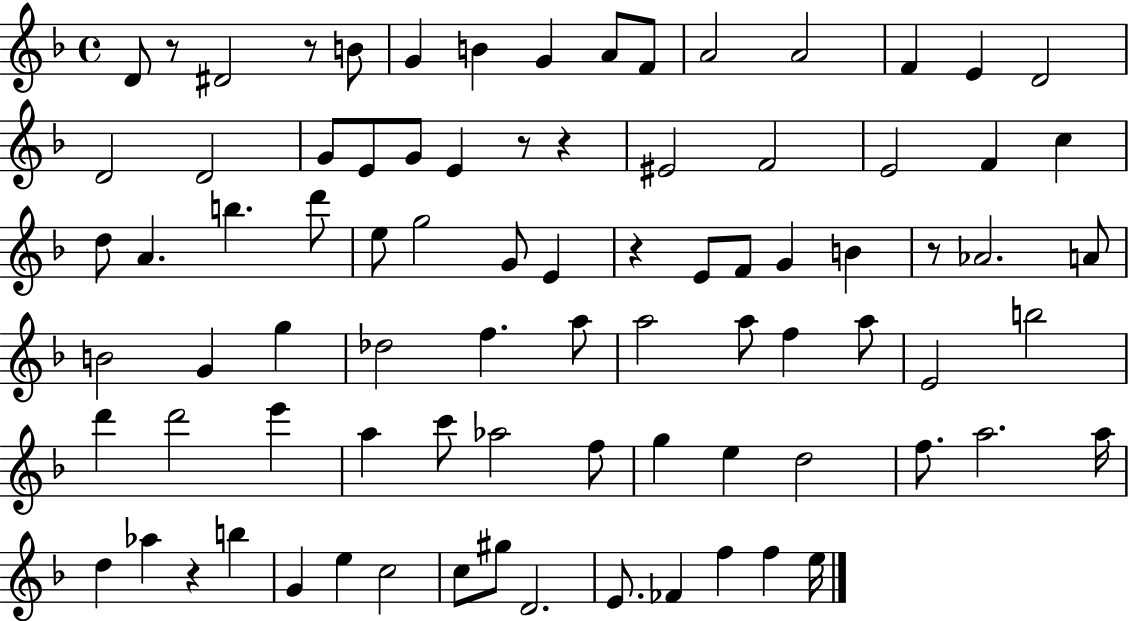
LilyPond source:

{
  \clef treble
  \time 4/4
  \defaultTimeSignature
  \key f \major
  d'8 r8 dis'2 r8 b'8 | g'4 b'4 g'4 a'8 f'8 | a'2 a'2 | f'4 e'4 d'2 | \break d'2 d'2 | g'8 e'8 g'8 e'4 r8 r4 | eis'2 f'2 | e'2 f'4 c''4 | \break d''8 a'4. b''4. d'''8 | e''8 g''2 g'8 e'4 | r4 e'8 f'8 g'4 b'4 | r8 aes'2. a'8 | \break b'2 g'4 g''4 | des''2 f''4. a''8 | a''2 a''8 f''4 a''8 | e'2 b''2 | \break d'''4 d'''2 e'''4 | a''4 c'''8 aes''2 f''8 | g''4 e''4 d''2 | f''8. a''2. a''16 | \break d''4 aes''4 r4 b''4 | g'4 e''4 c''2 | c''8 gis''8 d'2. | e'8. fes'4 f''4 f''4 e''16 | \break \bar "|."
}